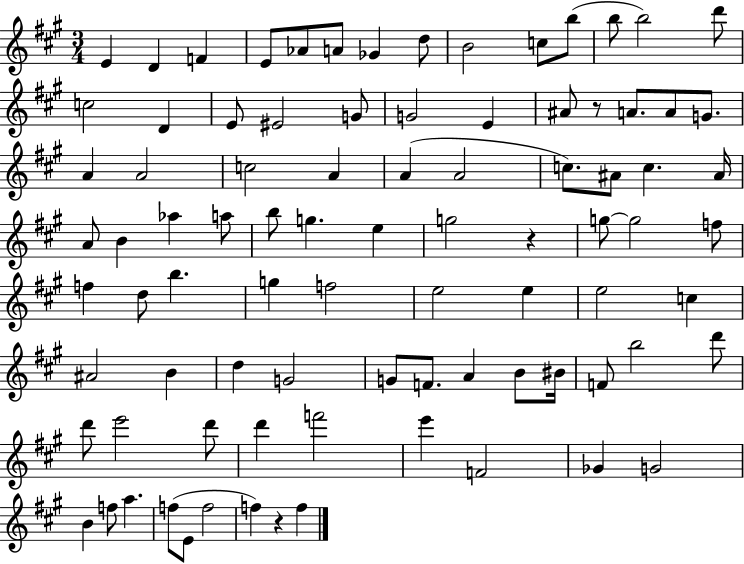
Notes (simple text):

E4/q D4/q F4/q E4/e Ab4/e A4/e Gb4/q D5/e B4/h C5/e B5/e B5/e B5/h D6/e C5/h D4/q E4/e E#4/h G4/e G4/h E4/q A#4/e R/e A4/e. A4/e G4/e. A4/q A4/h C5/h A4/q A4/q A4/h C5/e. A#4/e C5/q. A#4/s A4/e B4/q Ab5/q A5/e B5/e G5/q. E5/q G5/h R/q G5/e G5/h F5/e F5/q D5/e B5/q. G5/q F5/h E5/h E5/q E5/h C5/q A#4/h B4/q D5/q G4/h G4/e F4/e. A4/q B4/e B#4/s F4/e B5/h D6/e D6/e E6/h D6/e D6/q F6/h E6/q F4/h Gb4/q G4/h B4/q F5/e A5/q. F5/e E4/e F5/h F5/q R/q F5/q